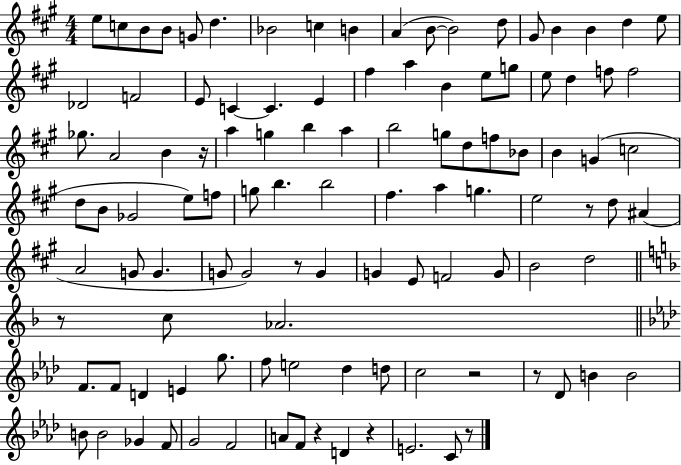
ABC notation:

X:1
T:
M:4/4
L:1/8
K:A
e =c B B =G d3 | _B4 =c2 =B2 | (A2 B- B4) d | G B2 B2 d2 e |
_D4 =F4 | E =C2- =C3 E2 | f2 a2 B2 e =g | e d2 =f =f4 |
_g3/2 A4 B2 z/2 | a2 =g2 b2 a2 | b4 =g d =f _B | B2 (=G2 =c4 |
d B _G4 e) =f | =g b3 b4 | f3 a2 =g3 | e4 z d (^A2 |
A4 =G =G3 | =G =G4) z =G2 | =G2 E =F4 =G | B4 d4 ||
K:F
z c _A6 ||
K:Ab
F3/2 F =D2 =E2 g3/2 | f =e4 d2 =d | c4 z4 | z D =B2 =B4 |
=B =B4 _G2 F | G4 F4 | =A F z2 =D2 z2 | =E6 C z |]